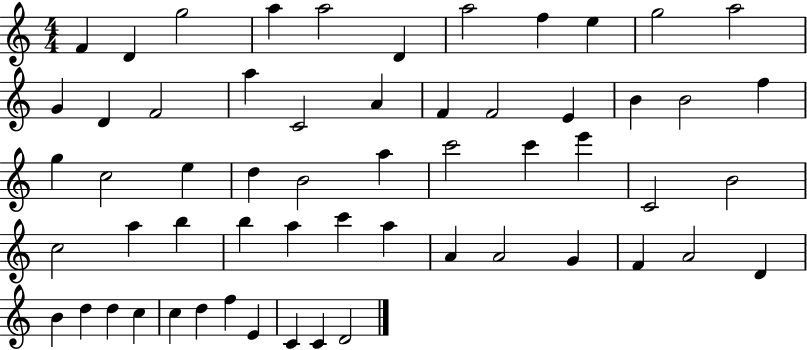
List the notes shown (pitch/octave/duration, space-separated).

F4/q D4/q G5/h A5/q A5/h D4/q A5/h F5/q E5/q G5/h A5/h G4/q D4/q F4/h A5/q C4/h A4/q F4/q F4/h E4/q B4/q B4/h F5/q G5/q C5/h E5/q D5/q B4/h A5/q C6/h C6/q E6/q C4/h B4/h C5/h A5/q B5/q B5/q A5/q C6/q A5/q A4/q A4/h G4/q F4/q A4/h D4/q B4/q D5/q D5/q C5/q C5/q D5/q F5/q E4/q C4/q C4/q D4/h